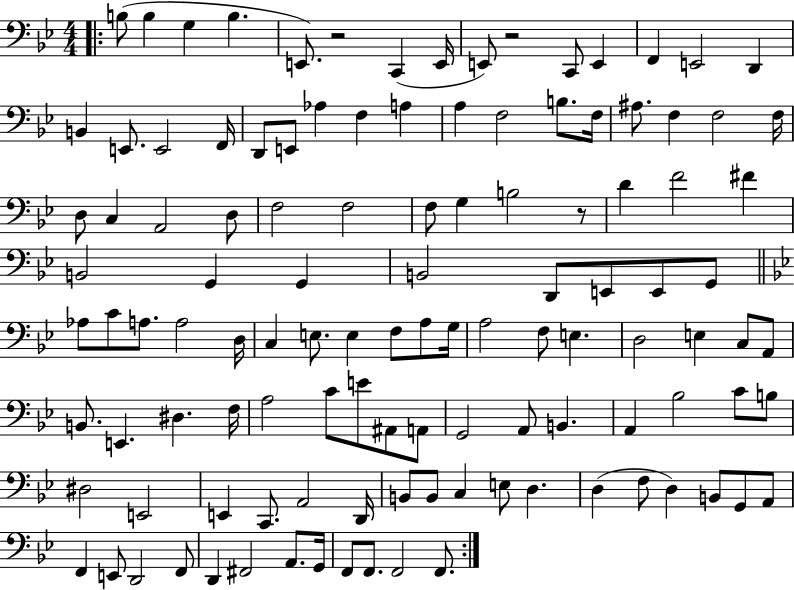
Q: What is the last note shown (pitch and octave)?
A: F2